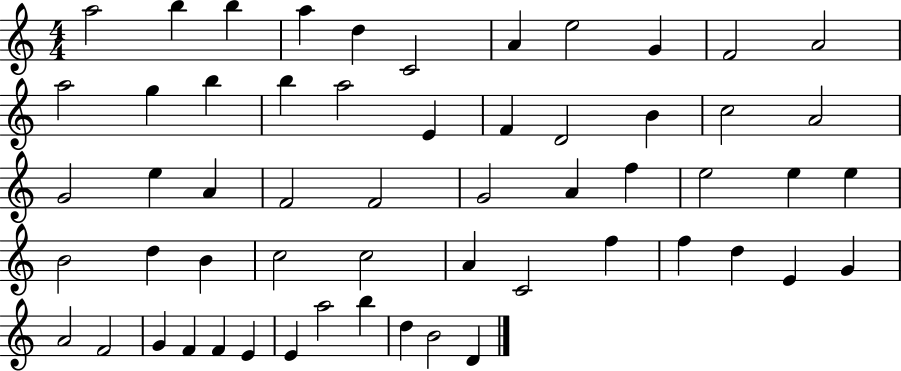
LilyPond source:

{
  \clef treble
  \numericTimeSignature
  \time 4/4
  \key c \major
  a''2 b''4 b''4 | a''4 d''4 c'2 | a'4 e''2 g'4 | f'2 a'2 | \break a''2 g''4 b''4 | b''4 a''2 e'4 | f'4 d'2 b'4 | c''2 a'2 | \break g'2 e''4 a'4 | f'2 f'2 | g'2 a'4 f''4 | e''2 e''4 e''4 | \break b'2 d''4 b'4 | c''2 c''2 | a'4 c'2 f''4 | f''4 d''4 e'4 g'4 | \break a'2 f'2 | g'4 f'4 f'4 e'4 | e'4 a''2 b''4 | d''4 b'2 d'4 | \break \bar "|."
}